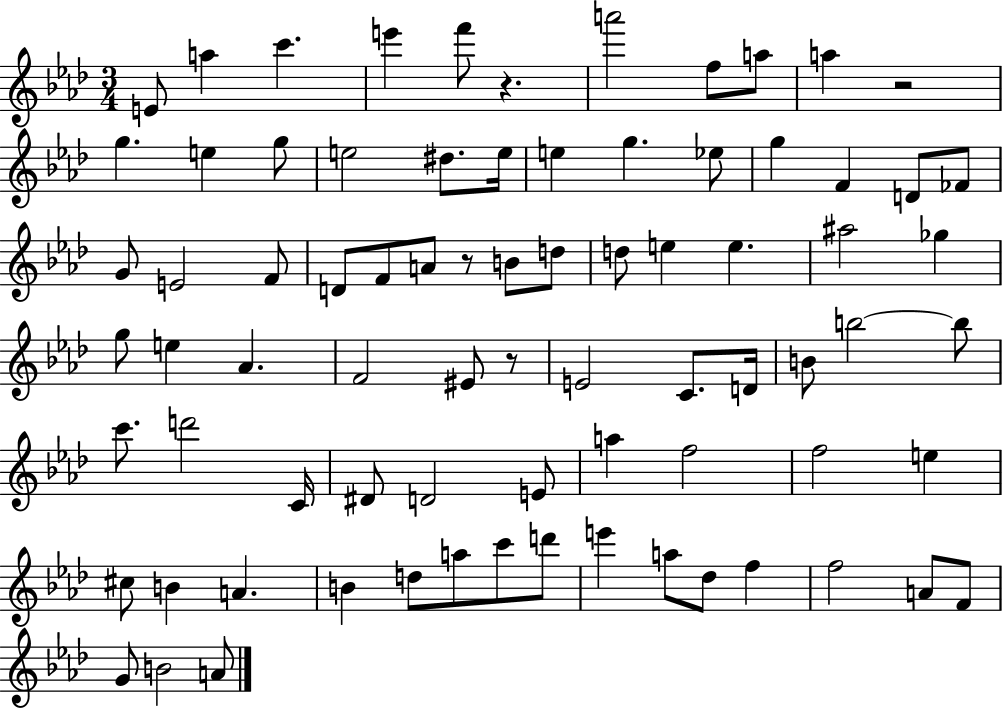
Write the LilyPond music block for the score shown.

{
  \clef treble
  \numericTimeSignature
  \time 3/4
  \key aes \major
  e'8 a''4 c'''4. | e'''4 f'''8 r4. | a'''2 f''8 a''8 | a''4 r2 | \break g''4. e''4 g''8 | e''2 dis''8. e''16 | e''4 g''4. ees''8 | g''4 f'4 d'8 fes'8 | \break g'8 e'2 f'8 | d'8 f'8 a'8 r8 b'8 d''8 | d''8 e''4 e''4. | ais''2 ges''4 | \break g''8 e''4 aes'4. | f'2 eis'8 r8 | e'2 c'8. d'16 | b'8 b''2~ b''8 | \break c'''8. d'''2 c'16 | dis'8 d'2 e'8 | a''4 f''2 | f''2 e''4 | \break cis''8 b'4 a'4. | b'4 d''8 a''8 c'''8 d'''8 | e'''4 a''8 des''8 f''4 | f''2 a'8 f'8 | \break g'8 b'2 a'8 | \bar "|."
}